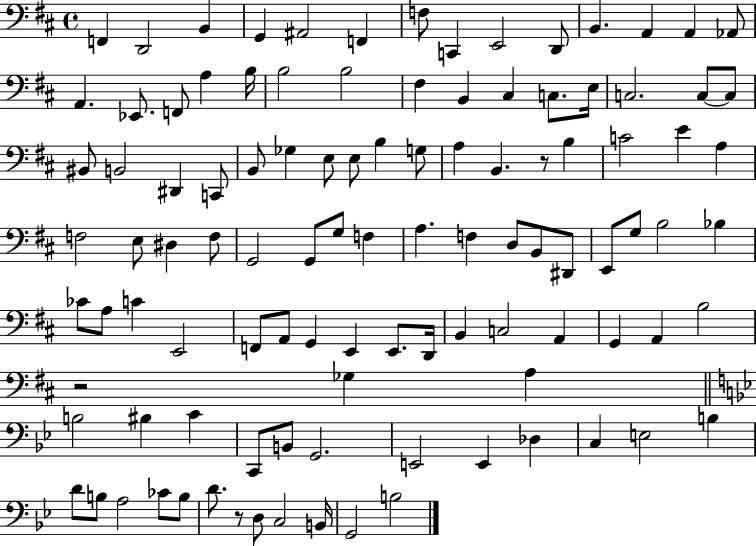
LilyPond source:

{
  \clef bass
  \time 4/4
  \defaultTimeSignature
  \key d \major
  f,4 d,2 b,4 | g,4 ais,2 f,4 | f8 c,4 e,2 d,8 | b,4. a,4 a,4 aes,8 | \break a,4. ees,8. f,8 a4 b16 | b2 b2 | fis4 b,4 cis4 c8. e16 | c2. c8~ c8 | \break bis,8 b,2 dis,4 c,8 | b,8 ges4 e8 e8 b4 g8 | a4 b,4. r8 b4 | c'2 e'4 a4 | \break f2 e8 dis4 f8 | g,2 g,8 g8 f4 | a4. f4 d8 b,8 dis,8 | e,8 g8 b2 bes4 | \break ces'8 a8 c'4 e,2 | f,8 a,8 g,4 e,4 e,8. d,16 | b,4 c2 a,4 | g,4 a,4 b2 | \break r2 ges4 a4 | \bar "||" \break \key bes \major b2 bis4 c'4 | c,8 b,8 g,2. | e,2 e,4 des4 | c4 e2 b4 | \break d'8 b8 a2 ces'8 b8 | d'8. r8 d8 c2 b,16 | g,2 b2 | \bar "|."
}